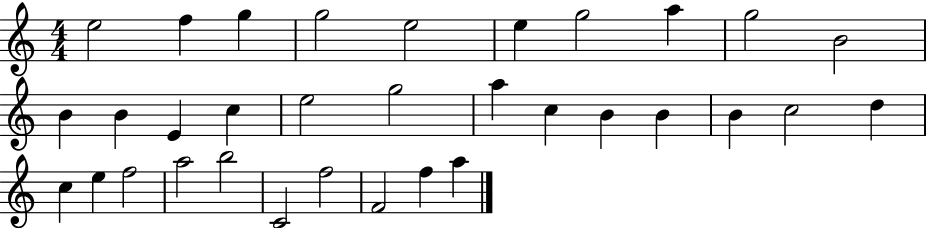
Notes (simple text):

E5/h F5/q G5/q G5/h E5/h E5/q G5/h A5/q G5/h B4/h B4/q B4/q E4/q C5/q E5/h G5/h A5/q C5/q B4/q B4/q B4/q C5/h D5/q C5/q E5/q F5/h A5/h B5/h C4/h F5/h F4/h F5/q A5/q